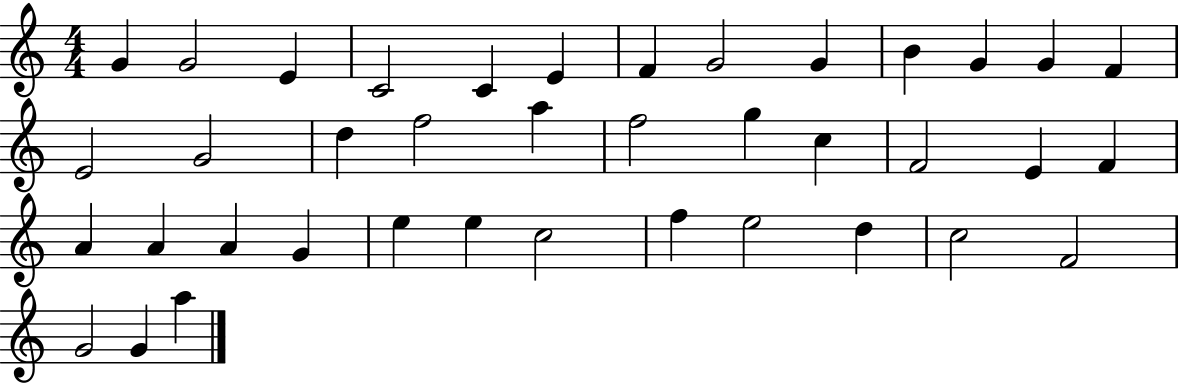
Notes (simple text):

G4/q G4/h E4/q C4/h C4/q E4/q F4/q G4/h G4/q B4/q G4/q G4/q F4/q E4/h G4/h D5/q F5/h A5/q F5/h G5/q C5/q F4/h E4/q F4/q A4/q A4/q A4/q G4/q E5/q E5/q C5/h F5/q E5/h D5/q C5/h F4/h G4/h G4/q A5/q